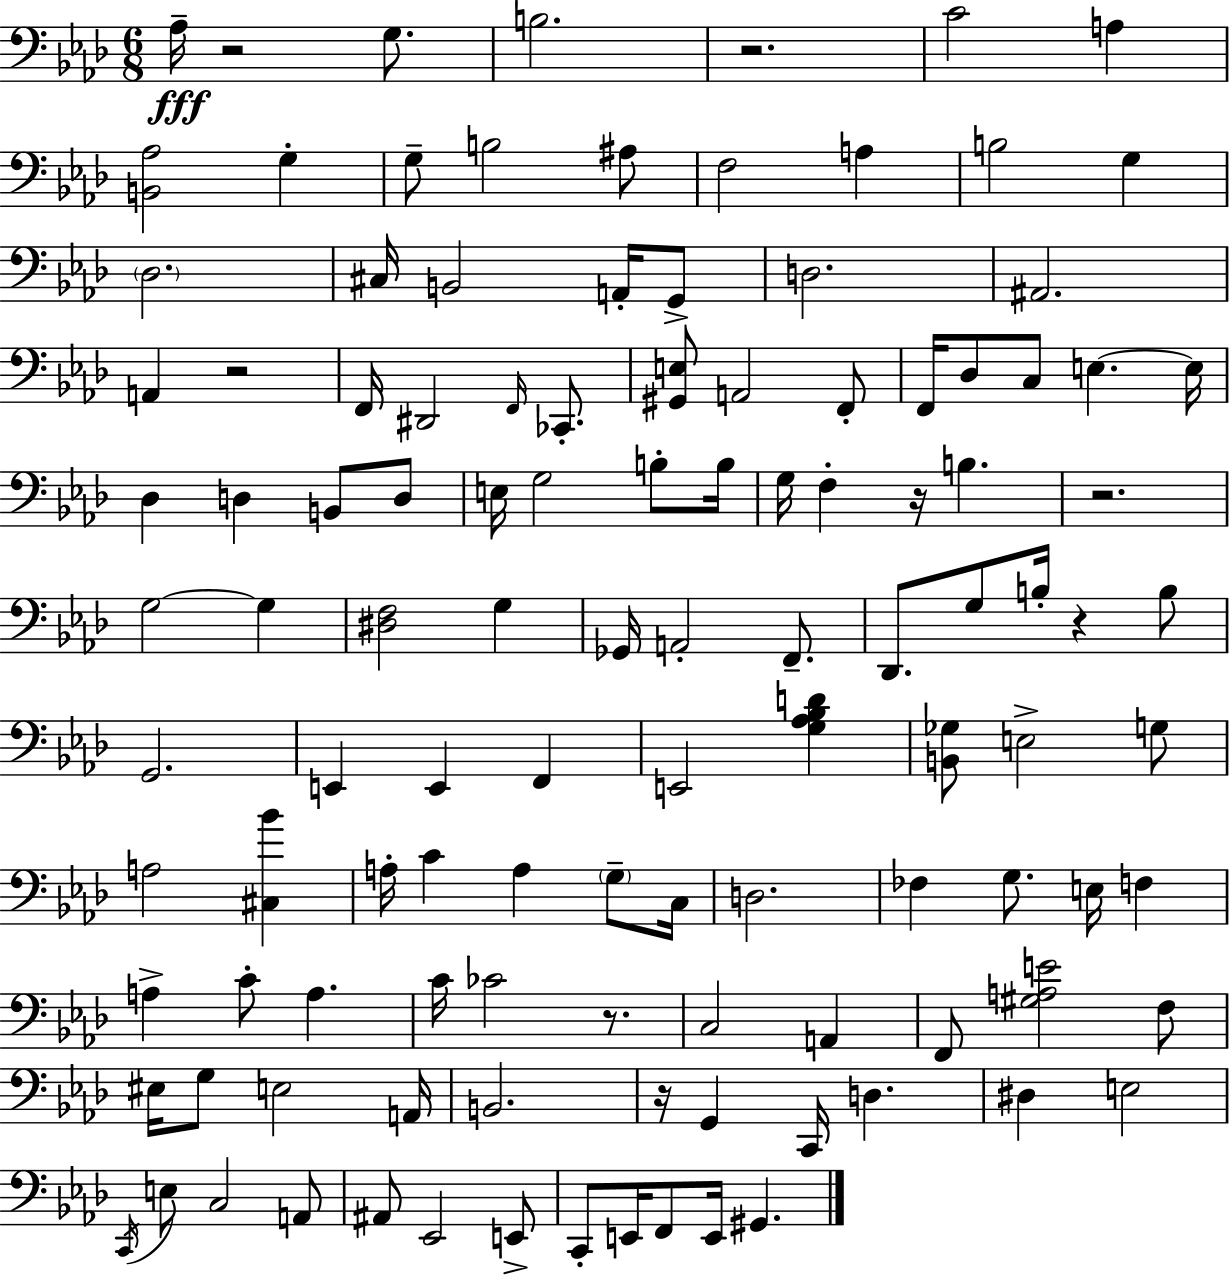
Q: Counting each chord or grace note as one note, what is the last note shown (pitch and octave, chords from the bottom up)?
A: G#2